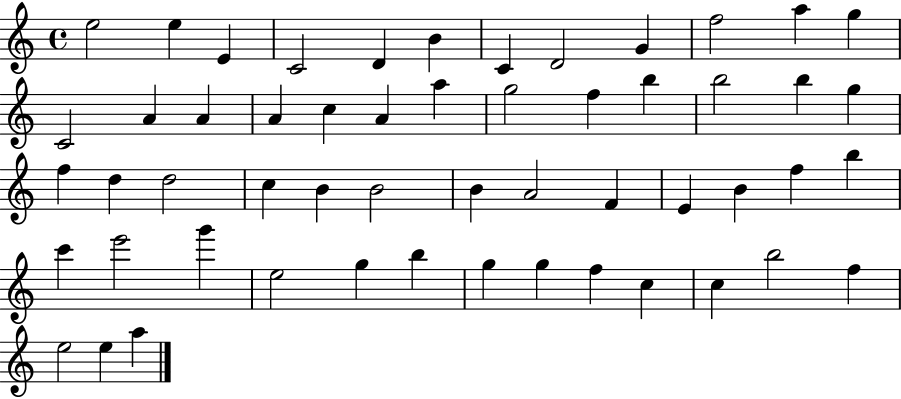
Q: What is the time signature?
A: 4/4